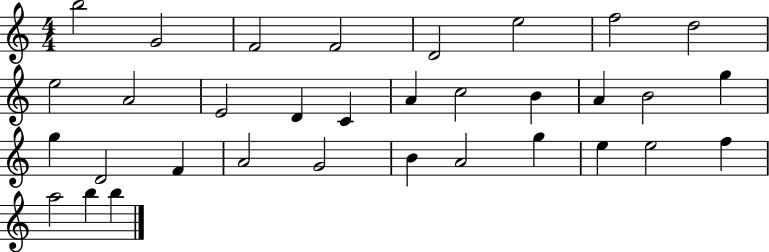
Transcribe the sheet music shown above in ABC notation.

X:1
T:
M:4/4
L:1/8
K:C
b4 G4 | F4 F4 | D4 e4 | f4 d4 |
e4 A4 | E4 D2 C2 | A2 c4 B2 | A2 B4 g2 |
g2 D4 F2 | A4 G4 | B2 A4 g2 | e2 e4 f2 |
a4 b2 b2 |]